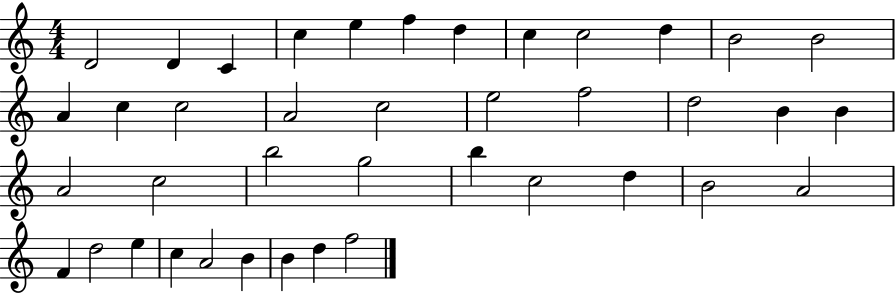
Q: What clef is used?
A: treble